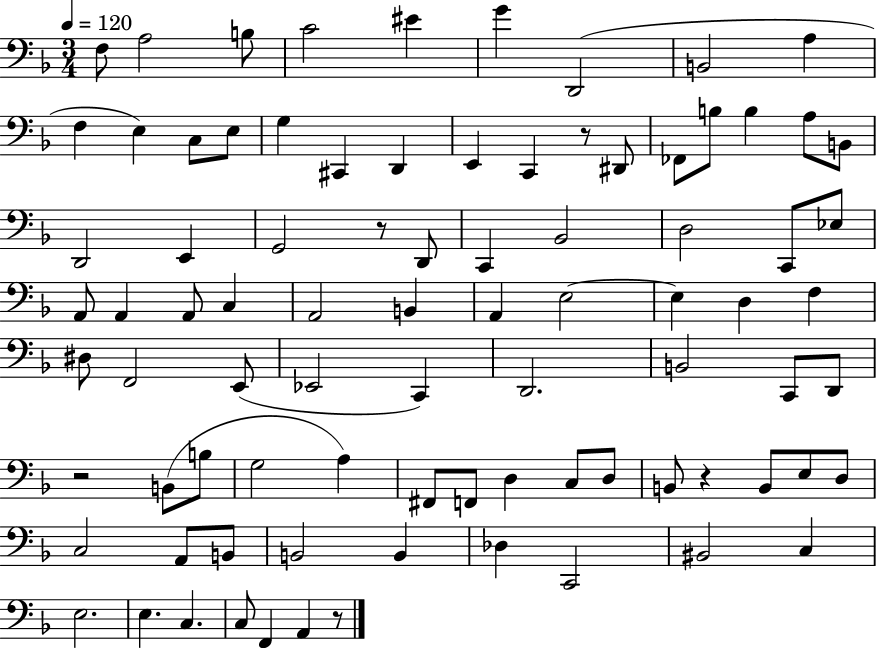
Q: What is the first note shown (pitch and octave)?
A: F3